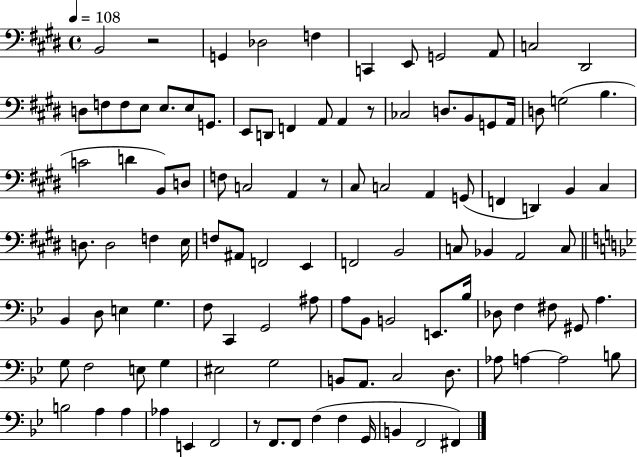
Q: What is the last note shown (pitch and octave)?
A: F#2